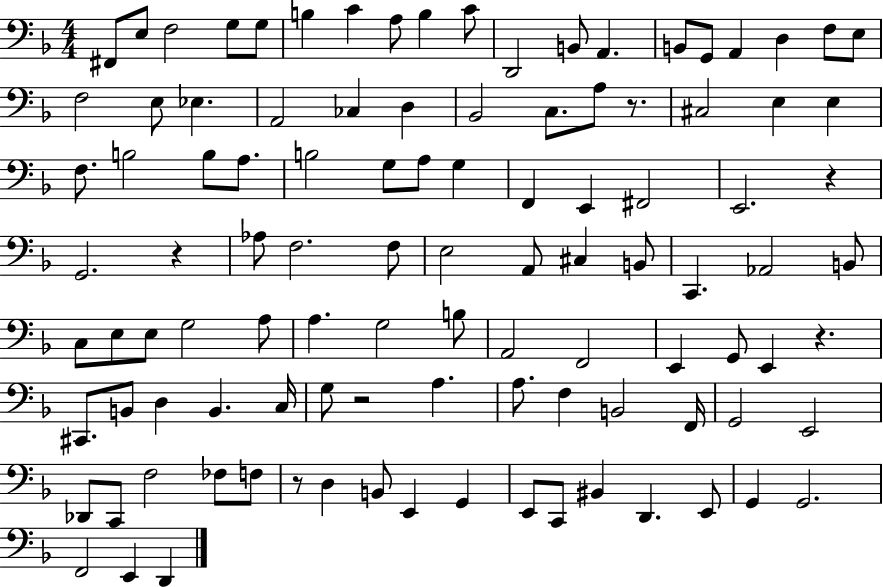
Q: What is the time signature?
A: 4/4